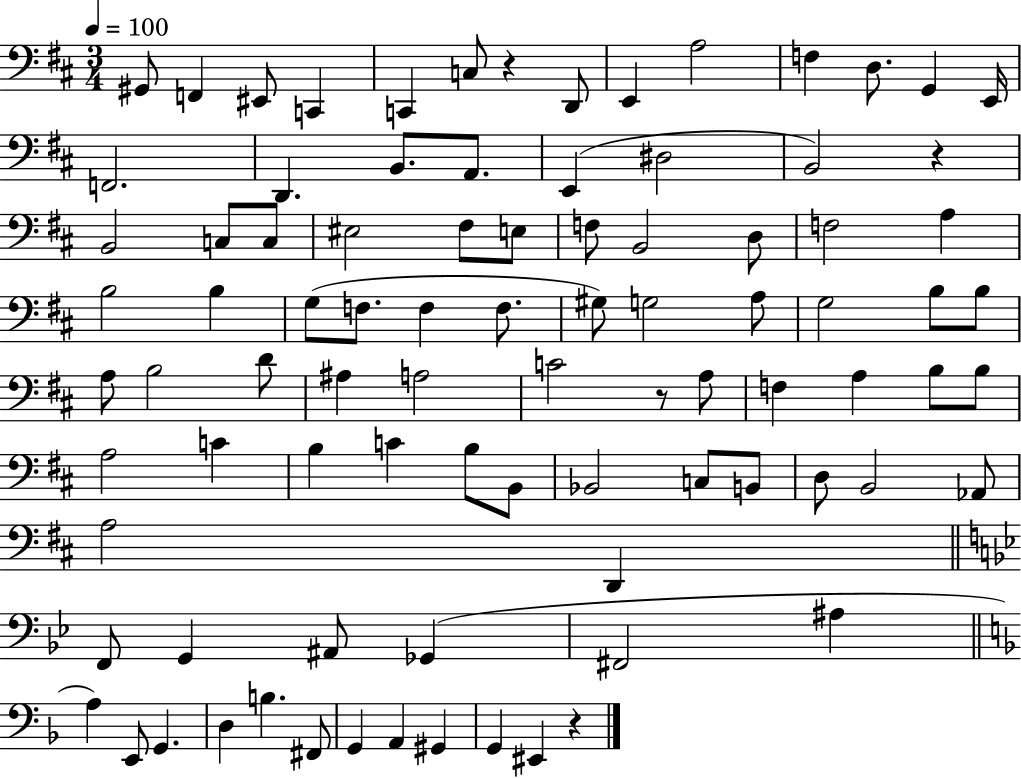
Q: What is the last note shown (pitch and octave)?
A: E#2